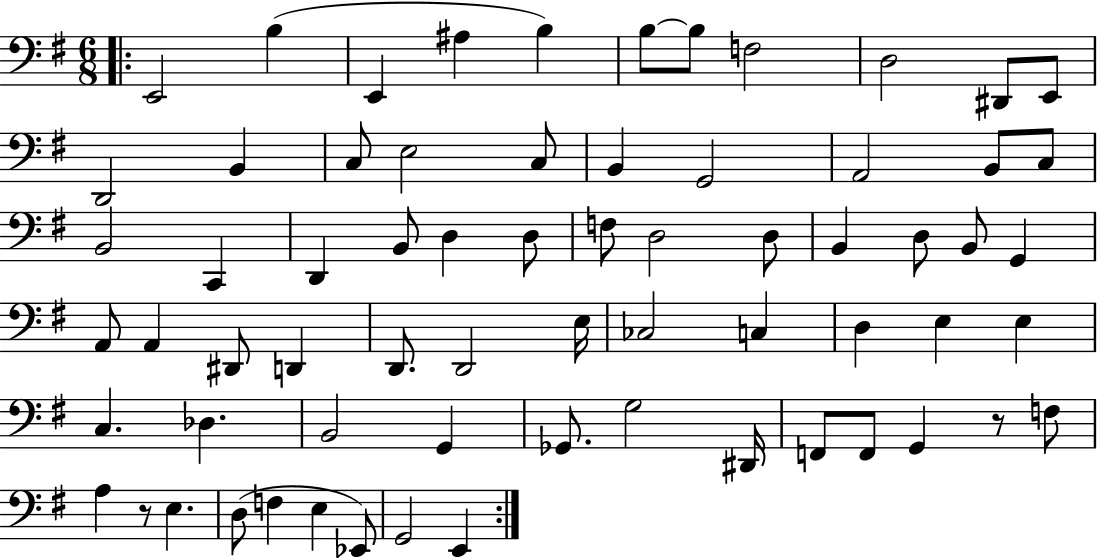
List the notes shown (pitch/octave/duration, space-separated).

E2/h B3/q E2/q A#3/q B3/q B3/e B3/e F3/h D3/h D#2/e E2/e D2/h B2/q C3/e E3/h C3/e B2/q G2/h A2/h B2/e C3/e B2/h C2/q D2/q B2/e D3/q D3/e F3/e D3/h D3/e B2/q D3/e B2/e G2/q A2/e A2/q D#2/e D2/q D2/e. D2/h E3/s Cb3/h C3/q D3/q E3/q E3/q C3/q. Db3/q. B2/h G2/q Gb2/e. G3/h D#2/s F2/e F2/e G2/q R/e F3/e A3/q R/e E3/q. D3/e F3/q E3/q Eb2/e G2/h E2/q